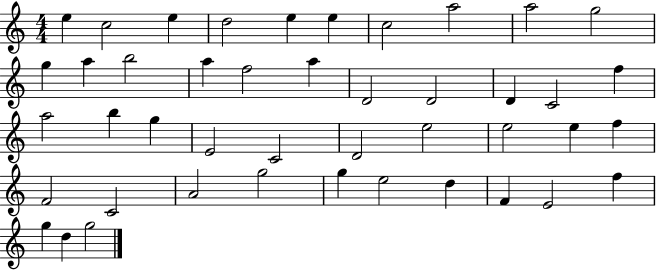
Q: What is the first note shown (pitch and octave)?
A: E5